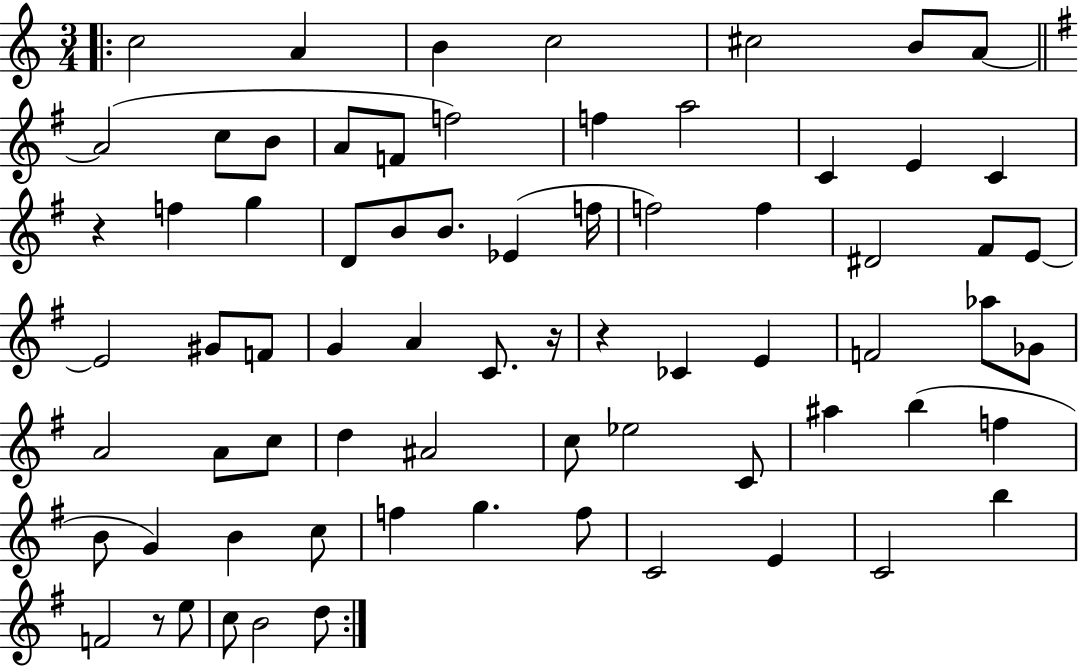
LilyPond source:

{
  \clef treble
  \numericTimeSignature
  \time 3/4
  \key c \major
  \repeat volta 2 { \bar ".|:" c''2 a'4 | b'4 c''2 | cis''2 b'8 a'8~ | \bar "||" \break \key e \minor a'2( c''8 b'8 | a'8 f'8 f''2) | f''4 a''2 | c'4 e'4 c'4 | \break r4 f''4 g''4 | d'8 b'8 b'8. ees'4( f''16 | f''2) f''4 | dis'2 fis'8 e'8~ | \break e'2 gis'8 f'8 | g'4 a'4 c'8. r16 | r4 ces'4 e'4 | f'2 aes''8 ges'8 | \break a'2 a'8 c''8 | d''4 ais'2 | c''8 ees''2 c'8 | ais''4 b''4( f''4 | \break b'8 g'4) b'4 c''8 | f''4 g''4. f''8 | c'2 e'4 | c'2 b''4 | \break f'2 r8 e''8 | c''8 b'2 d''8 | }
}